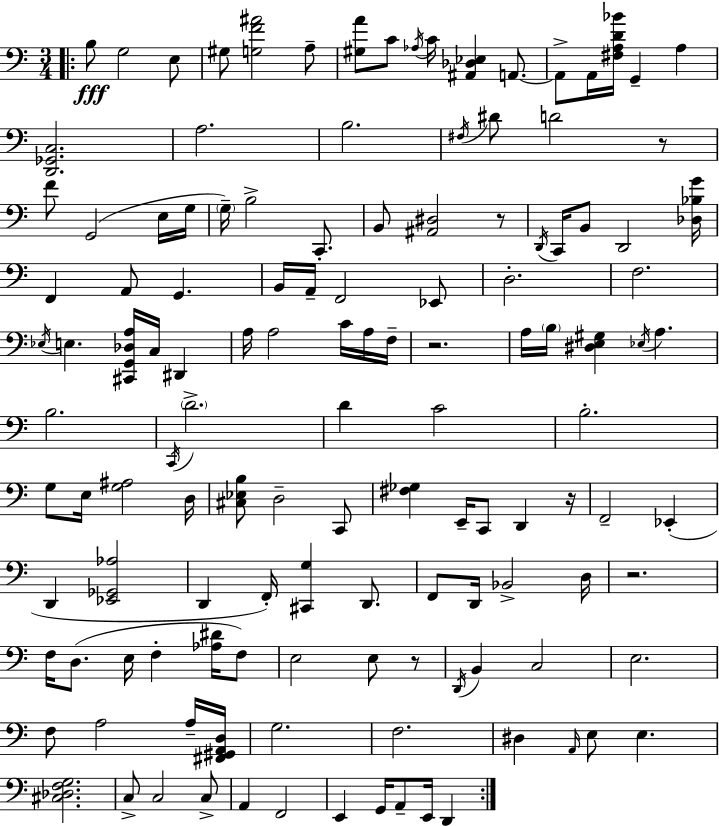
X:1
T:
M:3/4
L:1/8
K:Am clef=bass
|: !fff!B, G,4 E, | ^G, [=G,F^A]4 !tenuto!=A, | [^G,A] C {/_A,/2} C/2 [^A,,_D,_E,]2 =A,,3/2- | !accent!A,, A,,/2 [^F,A,D_B]/2 !tenuto!G,,2 A,2 |
[D,,_G,,C,]6 | A,6 | B,6 | {/^F,/2} ^D =D4 z |
F (G,,4 E,/2 G,/2 | !tenuto!G,/2) !accent!B,4 .C,,3/2 | B,, [^A,,^D,]4 z | {/D,,/2} C,,/2 B,, D,,4 [_D,_B,G]/2 |
F,,2 A,, G,,3 | B,,/2 !tenuto!A,,/2 F,,4 _E,, | .D,6 | F,6 |
{/_E,/2} =E,3 [^C,,G,,_D,A,]/2 =C,/2 ^D,,2 | A,/2 A,4 C/2 A,/2 !tenuto!F,/2 | z6 | A,/2 B,/2 [^D,E,^G,]2 {/_E,/2} A,3 |
B,6 | {/C,,/2} !accent!D6 | D2 C4 | .B,6 |
G, E,/2 [G,^A,]4 D,/2 | [^C,_E,B,] !tenuto!D,4 =C,, | [^F,_G,]2 !tenuto!E,,/2 C,, D,,2 z/2 | !tenuto!F,,4 (._E,,2 |
D,,2 [_E,,_G,,_A,]4 | D,,2 .F,,/2) [^C,,G,]2 D,,3/2 | F,, D,,/2 !accent!_B,,4 D,/2 | z6 |
F,/2 (D,3/2 E,/2 .F,2 [_A,^D]/2 F,) | E,4 E, z | {/D,,/2} B,,2 C,4 | E,6 |
F, A,4 !tenuto!A,/2 [^F,,^G,,A,,D,]/2 | G,6 | F,6 | ^D,2 {A,,/2} E, E,3 |
[^C,_D,F,G,]6 | !accent!C, C,4 !accent!C, | A,,2 F,,4 | E,,2 G,,/2 !tenuto!A,, E,,/2 D,,2 :|